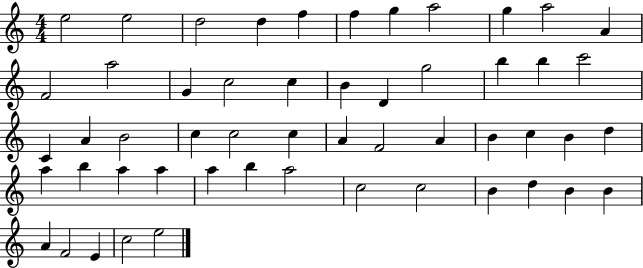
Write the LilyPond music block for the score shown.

{
  \clef treble
  \numericTimeSignature
  \time 4/4
  \key c \major
  e''2 e''2 | d''2 d''4 f''4 | f''4 g''4 a''2 | g''4 a''2 a'4 | \break f'2 a''2 | g'4 c''2 c''4 | b'4 d'4 g''2 | b''4 b''4 c'''2 | \break c'4 a'4 b'2 | c''4 c''2 c''4 | a'4 f'2 a'4 | b'4 c''4 b'4 d''4 | \break a''4 b''4 a''4 a''4 | a''4 b''4 a''2 | c''2 c''2 | b'4 d''4 b'4 b'4 | \break a'4 f'2 e'4 | c''2 e''2 | \bar "|."
}